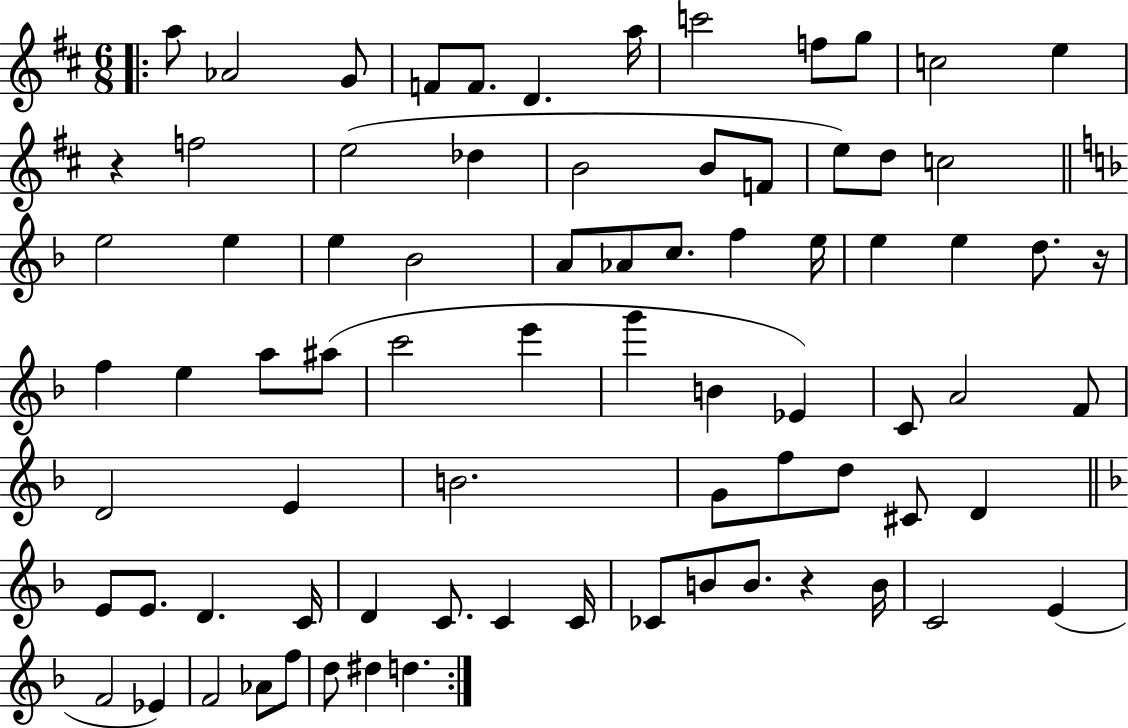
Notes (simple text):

A5/e Ab4/h G4/e F4/e F4/e. D4/q. A5/s C6/h F5/e G5/e C5/h E5/q R/q F5/h E5/h Db5/q B4/h B4/e F4/e E5/e D5/e C5/h E5/h E5/q E5/q Bb4/h A4/e Ab4/e C5/e. F5/q E5/s E5/q E5/q D5/e. R/s F5/q E5/q A5/e A#5/e C6/h E6/q G6/q B4/q Eb4/q C4/e A4/h F4/e D4/h E4/q B4/h. G4/e F5/e D5/e C#4/e D4/q E4/e E4/e. D4/q. C4/s D4/q C4/e. C4/q C4/s Cb4/e B4/e B4/e. R/q B4/s C4/h E4/q F4/h Eb4/q F4/h Ab4/e F5/e D5/e D#5/q D5/q.